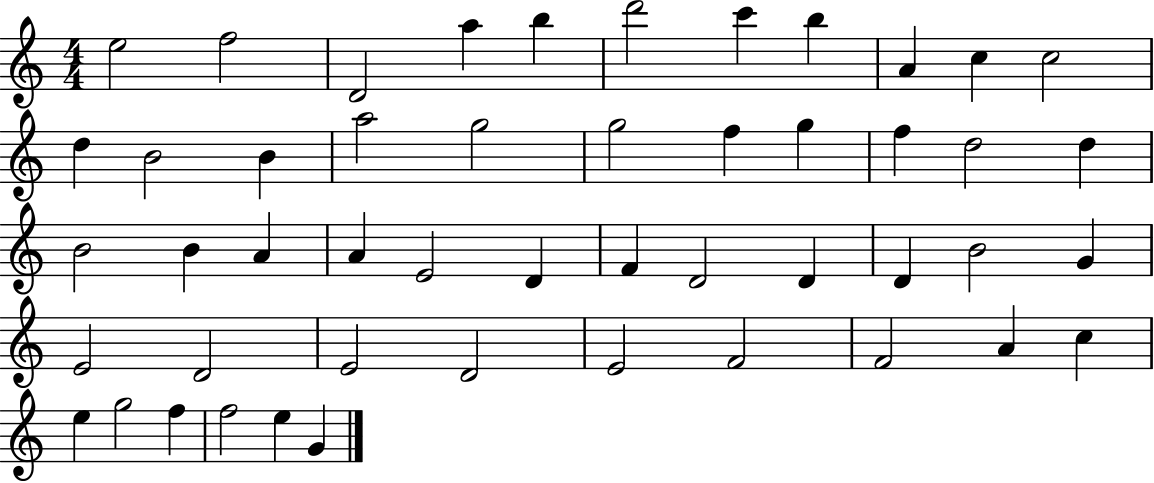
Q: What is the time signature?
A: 4/4